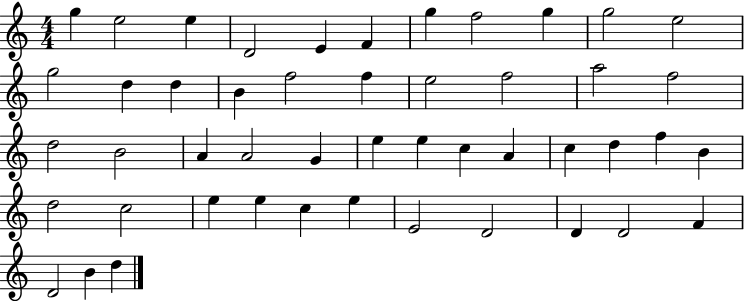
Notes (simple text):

G5/q E5/h E5/q D4/h E4/q F4/q G5/q F5/h G5/q G5/h E5/h G5/h D5/q D5/q B4/q F5/h F5/q E5/h F5/h A5/h F5/h D5/h B4/h A4/q A4/h G4/q E5/q E5/q C5/q A4/q C5/q D5/q F5/q B4/q D5/h C5/h E5/q E5/q C5/q E5/q E4/h D4/h D4/q D4/h F4/q D4/h B4/q D5/q